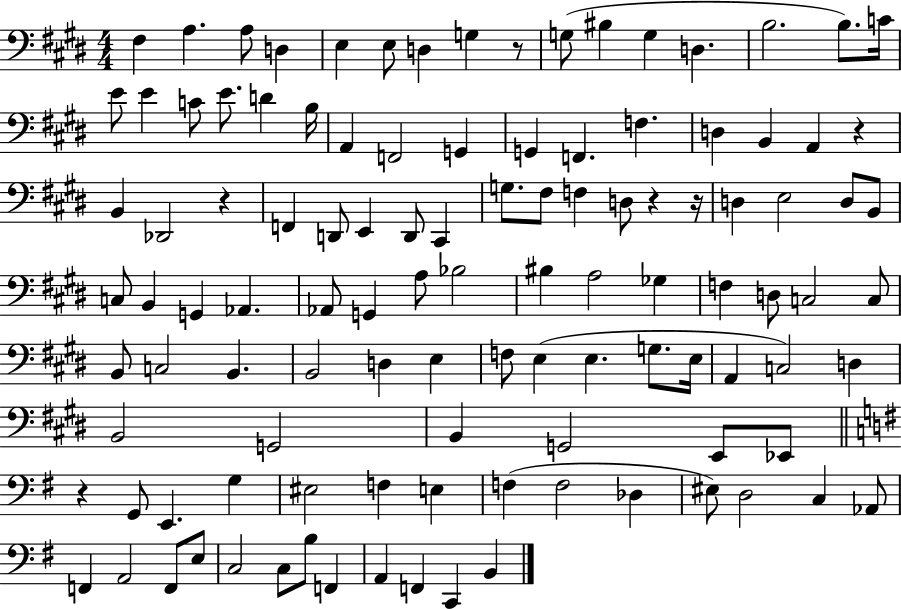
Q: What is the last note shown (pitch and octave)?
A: B2